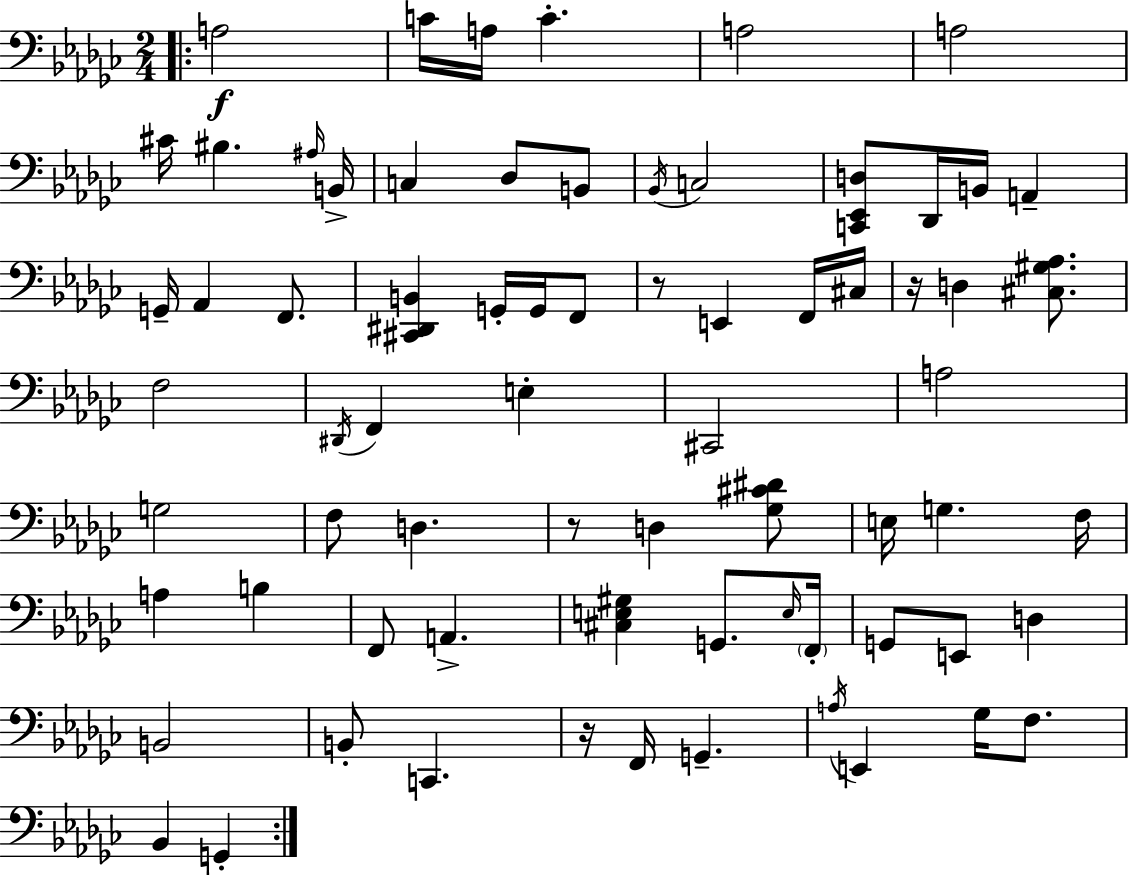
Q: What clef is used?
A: bass